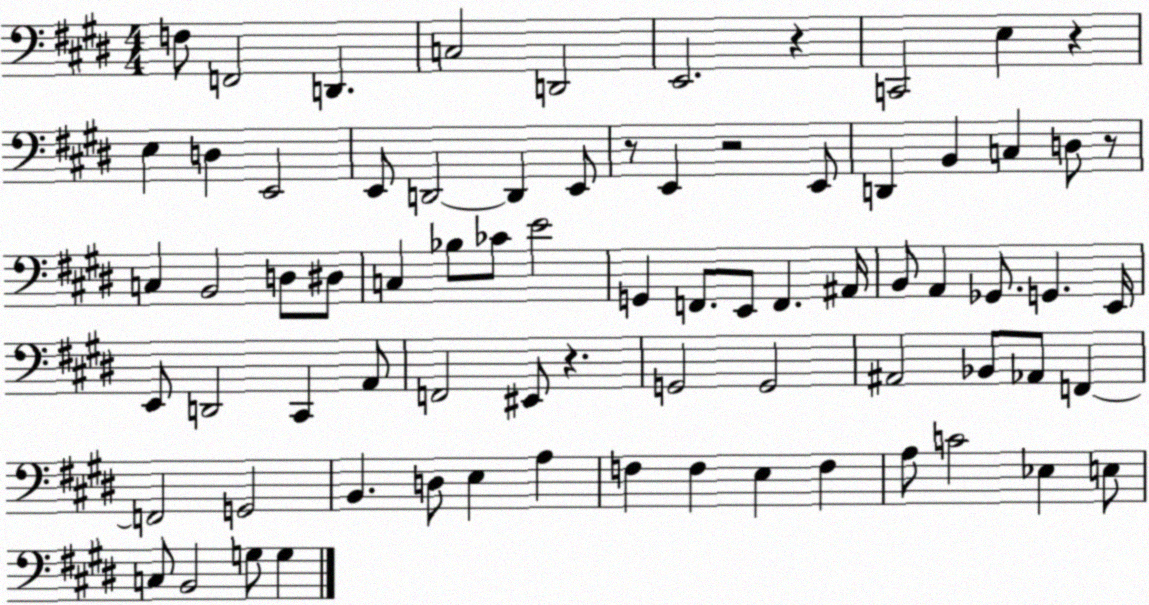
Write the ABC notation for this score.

X:1
T:
M:4/4
L:1/8
K:E clef=bass
=F, =F,,4 =D,,3 | =C,4 =D,,4 | E,,6 z2 | =C,,4 E,2 z2 |
E,2 =D,2 E,,4 | E,, =D,,4- =D,,2 E,, | z E,,2 z4 E,, | =D,,2 B,,2 =C,2 =D, z |
=C,2 B,,4 =D, ^D, | =C,2 _B, _C E4 | =G,,2 =F,,3/2 E,, =F,,3 ^A,,/2 | B,, A,,2 _G,,3/2 =G,,3 E,,/2 |
E,, =D,,4 C,,2 A,, | =F,,4 ^E,, z3 | =G,,4 =G,,4 | ^A,,4 _B,, _A,, =F,,2- |
=F,,4 =G,,4 | B,,3 =D, E,2 A,2 | =F,2 =F,2 E,2 =F,2 | A, =C4 _E,2 =E, |
=C, B,,4 =G, =G,2 |]